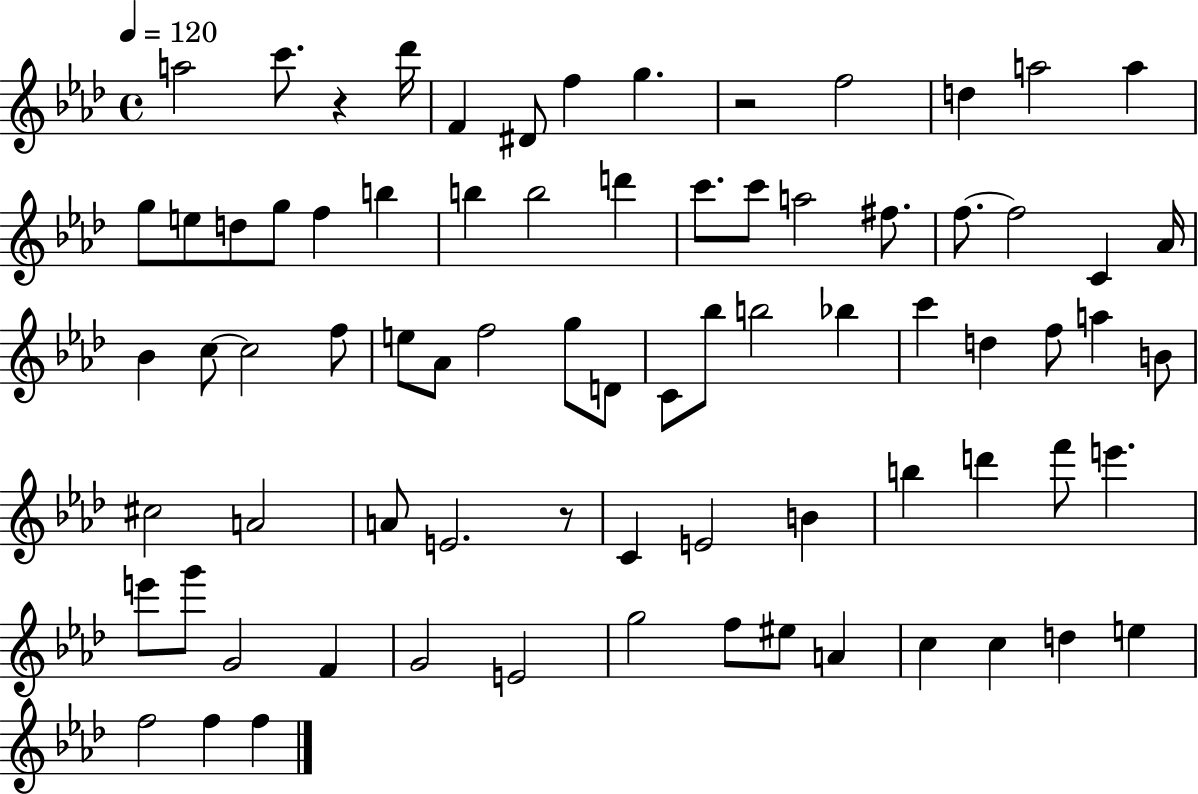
A5/h C6/e. R/q Db6/s F4/q D#4/e F5/q G5/q. R/h F5/h D5/q A5/h A5/q G5/e E5/e D5/e G5/e F5/q B5/q B5/q B5/h D6/q C6/e. C6/e A5/h F#5/e. F5/e. F5/h C4/q Ab4/s Bb4/q C5/e C5/h F5/e E5/e Ab4/e F5/h G5/e D4/e C4/e Bb5/e B5/h Bb5/q C6/q D5/q F5/e A5/q B4/e C#5/h A4/h A4/e E4/h. R/e C4/q E4/h B4/q B5/q D6/q F6/e E6/q. E6/e G6/e G4/h F4/q G4/h E4/h G5/h F5/e E#5/e A4/q C5/q C5/q D5/q E5/q F5/h F5/q F5/q